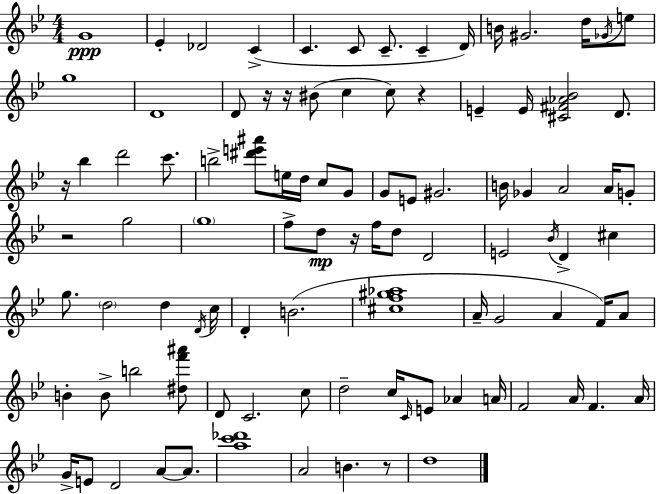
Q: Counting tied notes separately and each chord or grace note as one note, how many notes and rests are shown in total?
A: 98